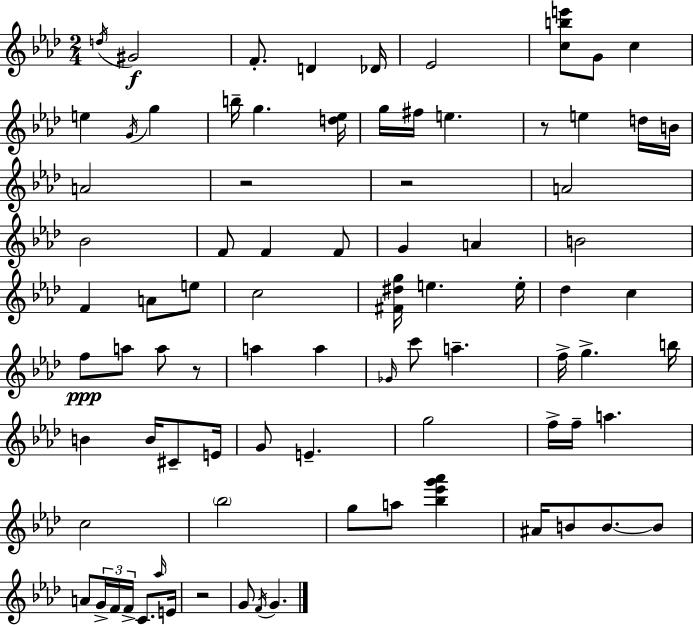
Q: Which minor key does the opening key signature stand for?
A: F minor